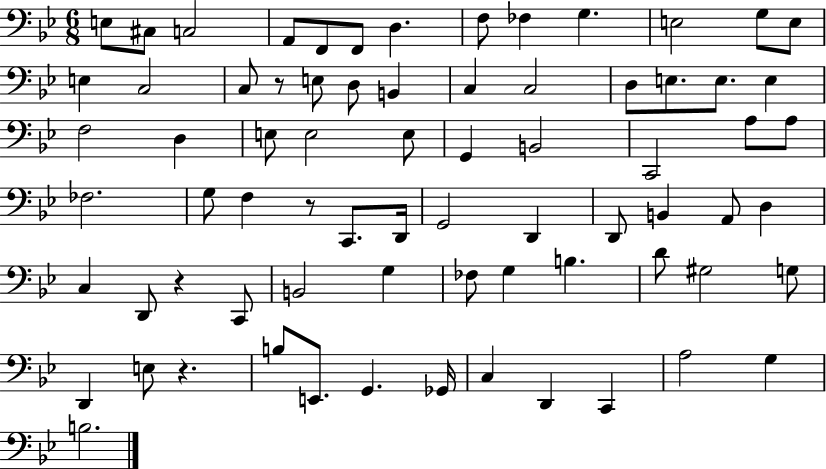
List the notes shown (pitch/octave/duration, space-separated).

E3/e C#3/e C3/h A2/e F2/e F2/e D3/q. F3/e Fb3/q G3/q. E3/h G3/e E3/e E3/q C3/h C3/e R/e E3/e D3/e B2/q C3/q C3/h D3/e E3/e. E3/e. E3/q F3/h D3/q E3/e E3/h E3/e G2/q B2/h C2/h A3/e A3/e Fb3/h. G3/e F3/q R/e C2/e. D2/s G2/h D2/q D2/e B2/q A2/e D3/q C3/q D2/e R/q C2/e B2/h G3/q Fb3/e G3/q B3/q. D4/e G#3/h G3/e D2/q E3/e R/q. B3/e E2/e. G2/q. Gb2/s C3/q D2/q C2/q A3/h G3/q B3/h.